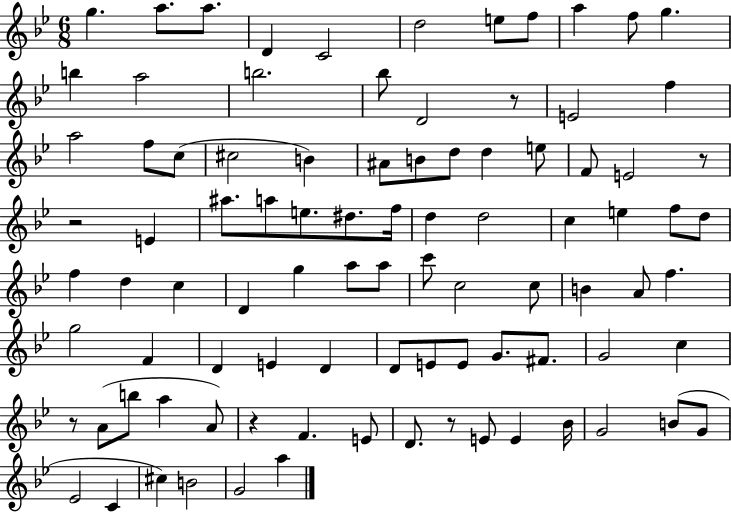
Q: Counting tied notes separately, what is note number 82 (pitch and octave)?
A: C4